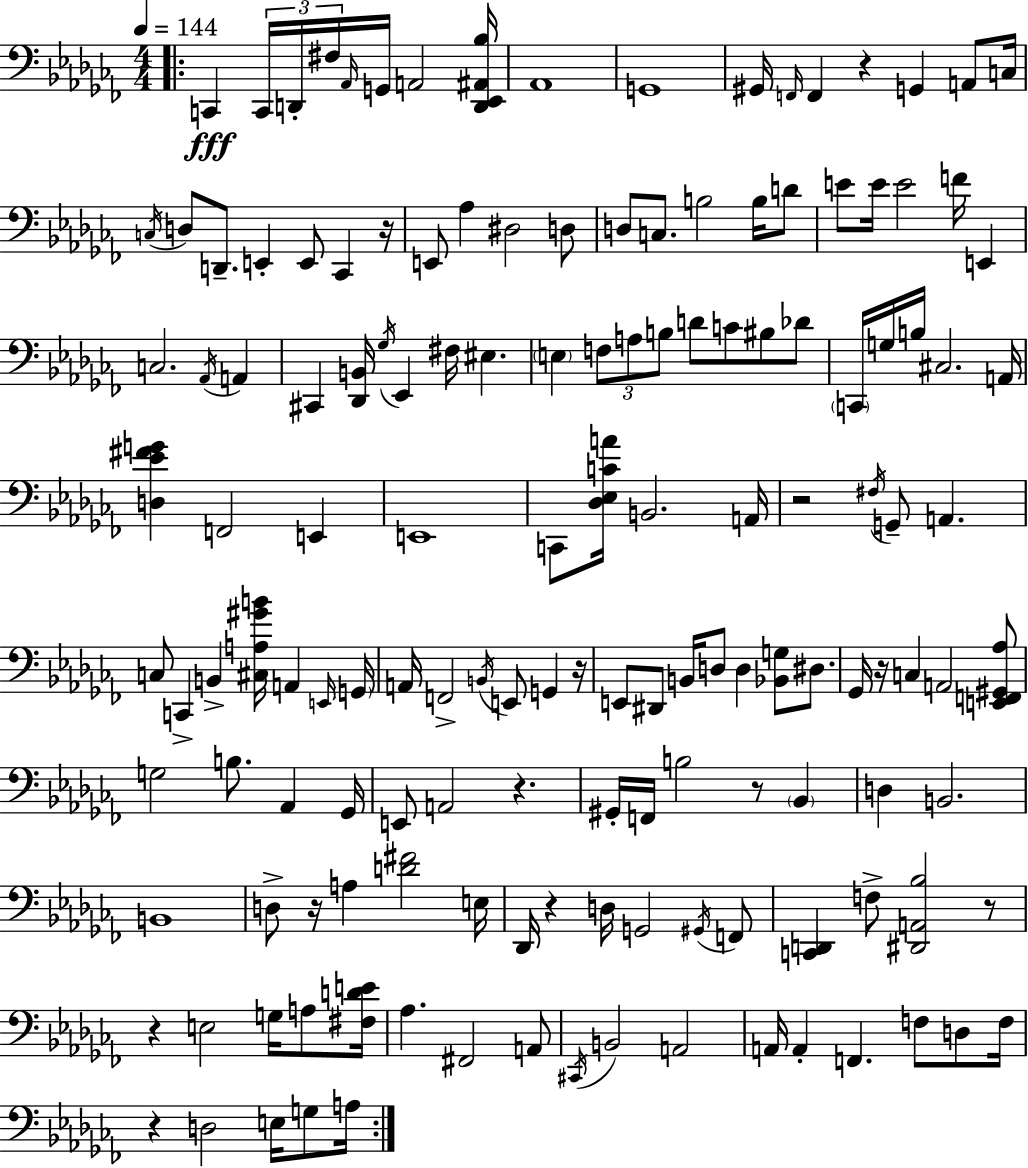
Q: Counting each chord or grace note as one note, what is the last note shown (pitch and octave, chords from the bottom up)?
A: A3